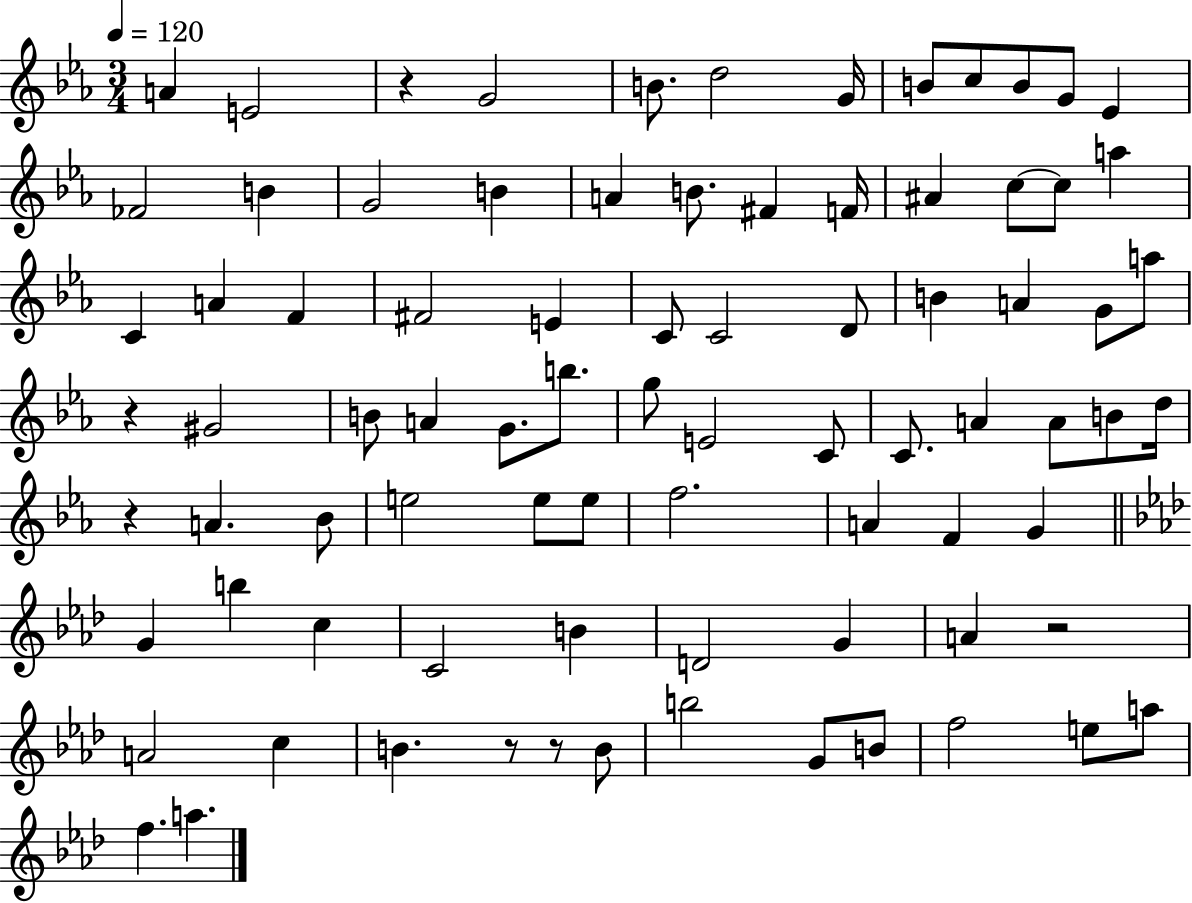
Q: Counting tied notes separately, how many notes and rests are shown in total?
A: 83